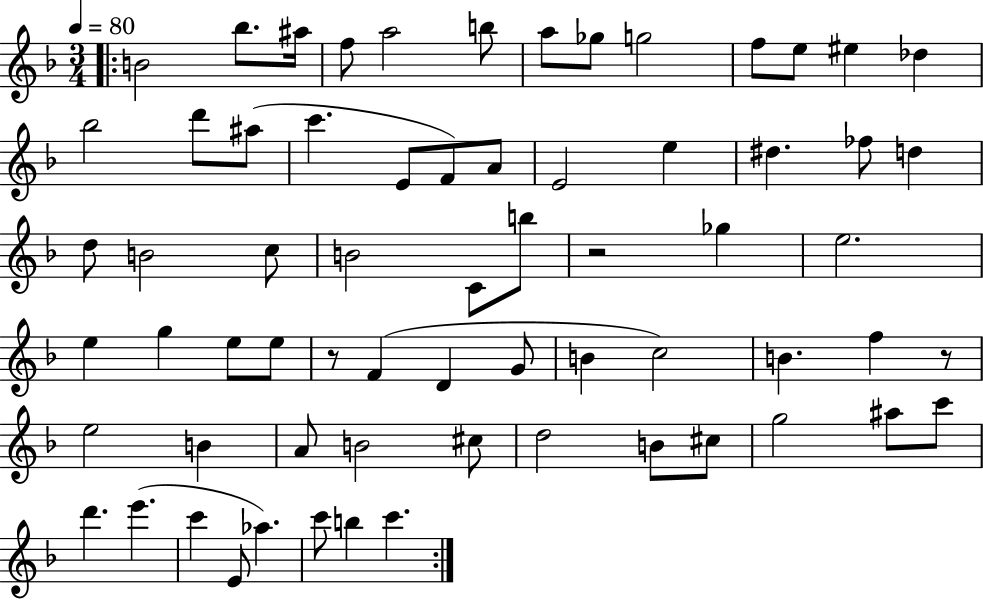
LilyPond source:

{
  \clef treble
  \numericTimeSignature
  \time 3/4
  \key f \major
  \tempo 4 = 80
  \repeat volta 2 { \bar ".|:" b'2 bes''8. ais''16 | f''8 a''2 b''8 | a''8 ges''8 g''2 | f''8 e''8 eis''4 des''4 | \break bes''2 d'''8 ais''8( | c'''4. e'8 f'8) a'8 | e'2 e''4 | dis''4. fes''8 d''4 | \break d''8 b'2 c''8 | b'2 c'8 b''8 | r2 ges''4 | e''2. | \break e''4 g''4 e''8 e''8 | r8 f'4( d'4 g'8 | b'4 c''2) | b'4. f''4 r8 | \break e''2 b'4 | a'8 b'2 cis''8 | d''2 b'8 cis''8 | g''2 ais''8 c'''8 | \break d'''4. e'''4.( | c'''4 e'8 aes''4.) | c'''8 b''4 c'''4. | }
}